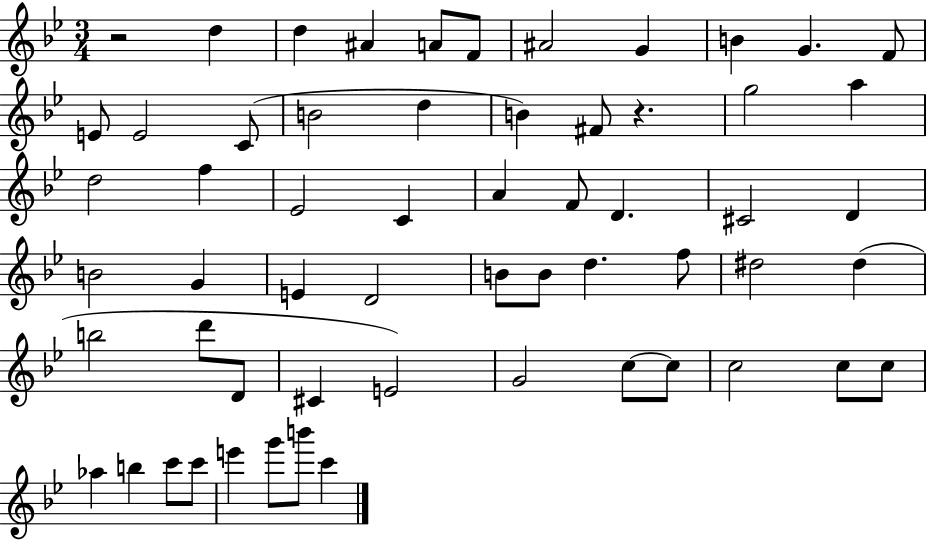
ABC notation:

X:1
T:
M:3/4
L:1/8
K:Bb
z4 d2 | d2 ^A2 =A F | ^A4 G2 | =B2 G3 F |
=E =E4 (C | =B4 d2 | =B2) ^F z3 | g4 a2 |
d4 f2 | E4 C2 | A2 F D3 | ^C4 D2 |
=B4 G2 | =E2 D4 | =B =B d3 f | ^d4 (^d2 |
=b4 d' D | ^C2 =E4) | G4 c- c | c4 c c |
_a2 =b2 c' c' | =e'2 g' =b' c'2 |]